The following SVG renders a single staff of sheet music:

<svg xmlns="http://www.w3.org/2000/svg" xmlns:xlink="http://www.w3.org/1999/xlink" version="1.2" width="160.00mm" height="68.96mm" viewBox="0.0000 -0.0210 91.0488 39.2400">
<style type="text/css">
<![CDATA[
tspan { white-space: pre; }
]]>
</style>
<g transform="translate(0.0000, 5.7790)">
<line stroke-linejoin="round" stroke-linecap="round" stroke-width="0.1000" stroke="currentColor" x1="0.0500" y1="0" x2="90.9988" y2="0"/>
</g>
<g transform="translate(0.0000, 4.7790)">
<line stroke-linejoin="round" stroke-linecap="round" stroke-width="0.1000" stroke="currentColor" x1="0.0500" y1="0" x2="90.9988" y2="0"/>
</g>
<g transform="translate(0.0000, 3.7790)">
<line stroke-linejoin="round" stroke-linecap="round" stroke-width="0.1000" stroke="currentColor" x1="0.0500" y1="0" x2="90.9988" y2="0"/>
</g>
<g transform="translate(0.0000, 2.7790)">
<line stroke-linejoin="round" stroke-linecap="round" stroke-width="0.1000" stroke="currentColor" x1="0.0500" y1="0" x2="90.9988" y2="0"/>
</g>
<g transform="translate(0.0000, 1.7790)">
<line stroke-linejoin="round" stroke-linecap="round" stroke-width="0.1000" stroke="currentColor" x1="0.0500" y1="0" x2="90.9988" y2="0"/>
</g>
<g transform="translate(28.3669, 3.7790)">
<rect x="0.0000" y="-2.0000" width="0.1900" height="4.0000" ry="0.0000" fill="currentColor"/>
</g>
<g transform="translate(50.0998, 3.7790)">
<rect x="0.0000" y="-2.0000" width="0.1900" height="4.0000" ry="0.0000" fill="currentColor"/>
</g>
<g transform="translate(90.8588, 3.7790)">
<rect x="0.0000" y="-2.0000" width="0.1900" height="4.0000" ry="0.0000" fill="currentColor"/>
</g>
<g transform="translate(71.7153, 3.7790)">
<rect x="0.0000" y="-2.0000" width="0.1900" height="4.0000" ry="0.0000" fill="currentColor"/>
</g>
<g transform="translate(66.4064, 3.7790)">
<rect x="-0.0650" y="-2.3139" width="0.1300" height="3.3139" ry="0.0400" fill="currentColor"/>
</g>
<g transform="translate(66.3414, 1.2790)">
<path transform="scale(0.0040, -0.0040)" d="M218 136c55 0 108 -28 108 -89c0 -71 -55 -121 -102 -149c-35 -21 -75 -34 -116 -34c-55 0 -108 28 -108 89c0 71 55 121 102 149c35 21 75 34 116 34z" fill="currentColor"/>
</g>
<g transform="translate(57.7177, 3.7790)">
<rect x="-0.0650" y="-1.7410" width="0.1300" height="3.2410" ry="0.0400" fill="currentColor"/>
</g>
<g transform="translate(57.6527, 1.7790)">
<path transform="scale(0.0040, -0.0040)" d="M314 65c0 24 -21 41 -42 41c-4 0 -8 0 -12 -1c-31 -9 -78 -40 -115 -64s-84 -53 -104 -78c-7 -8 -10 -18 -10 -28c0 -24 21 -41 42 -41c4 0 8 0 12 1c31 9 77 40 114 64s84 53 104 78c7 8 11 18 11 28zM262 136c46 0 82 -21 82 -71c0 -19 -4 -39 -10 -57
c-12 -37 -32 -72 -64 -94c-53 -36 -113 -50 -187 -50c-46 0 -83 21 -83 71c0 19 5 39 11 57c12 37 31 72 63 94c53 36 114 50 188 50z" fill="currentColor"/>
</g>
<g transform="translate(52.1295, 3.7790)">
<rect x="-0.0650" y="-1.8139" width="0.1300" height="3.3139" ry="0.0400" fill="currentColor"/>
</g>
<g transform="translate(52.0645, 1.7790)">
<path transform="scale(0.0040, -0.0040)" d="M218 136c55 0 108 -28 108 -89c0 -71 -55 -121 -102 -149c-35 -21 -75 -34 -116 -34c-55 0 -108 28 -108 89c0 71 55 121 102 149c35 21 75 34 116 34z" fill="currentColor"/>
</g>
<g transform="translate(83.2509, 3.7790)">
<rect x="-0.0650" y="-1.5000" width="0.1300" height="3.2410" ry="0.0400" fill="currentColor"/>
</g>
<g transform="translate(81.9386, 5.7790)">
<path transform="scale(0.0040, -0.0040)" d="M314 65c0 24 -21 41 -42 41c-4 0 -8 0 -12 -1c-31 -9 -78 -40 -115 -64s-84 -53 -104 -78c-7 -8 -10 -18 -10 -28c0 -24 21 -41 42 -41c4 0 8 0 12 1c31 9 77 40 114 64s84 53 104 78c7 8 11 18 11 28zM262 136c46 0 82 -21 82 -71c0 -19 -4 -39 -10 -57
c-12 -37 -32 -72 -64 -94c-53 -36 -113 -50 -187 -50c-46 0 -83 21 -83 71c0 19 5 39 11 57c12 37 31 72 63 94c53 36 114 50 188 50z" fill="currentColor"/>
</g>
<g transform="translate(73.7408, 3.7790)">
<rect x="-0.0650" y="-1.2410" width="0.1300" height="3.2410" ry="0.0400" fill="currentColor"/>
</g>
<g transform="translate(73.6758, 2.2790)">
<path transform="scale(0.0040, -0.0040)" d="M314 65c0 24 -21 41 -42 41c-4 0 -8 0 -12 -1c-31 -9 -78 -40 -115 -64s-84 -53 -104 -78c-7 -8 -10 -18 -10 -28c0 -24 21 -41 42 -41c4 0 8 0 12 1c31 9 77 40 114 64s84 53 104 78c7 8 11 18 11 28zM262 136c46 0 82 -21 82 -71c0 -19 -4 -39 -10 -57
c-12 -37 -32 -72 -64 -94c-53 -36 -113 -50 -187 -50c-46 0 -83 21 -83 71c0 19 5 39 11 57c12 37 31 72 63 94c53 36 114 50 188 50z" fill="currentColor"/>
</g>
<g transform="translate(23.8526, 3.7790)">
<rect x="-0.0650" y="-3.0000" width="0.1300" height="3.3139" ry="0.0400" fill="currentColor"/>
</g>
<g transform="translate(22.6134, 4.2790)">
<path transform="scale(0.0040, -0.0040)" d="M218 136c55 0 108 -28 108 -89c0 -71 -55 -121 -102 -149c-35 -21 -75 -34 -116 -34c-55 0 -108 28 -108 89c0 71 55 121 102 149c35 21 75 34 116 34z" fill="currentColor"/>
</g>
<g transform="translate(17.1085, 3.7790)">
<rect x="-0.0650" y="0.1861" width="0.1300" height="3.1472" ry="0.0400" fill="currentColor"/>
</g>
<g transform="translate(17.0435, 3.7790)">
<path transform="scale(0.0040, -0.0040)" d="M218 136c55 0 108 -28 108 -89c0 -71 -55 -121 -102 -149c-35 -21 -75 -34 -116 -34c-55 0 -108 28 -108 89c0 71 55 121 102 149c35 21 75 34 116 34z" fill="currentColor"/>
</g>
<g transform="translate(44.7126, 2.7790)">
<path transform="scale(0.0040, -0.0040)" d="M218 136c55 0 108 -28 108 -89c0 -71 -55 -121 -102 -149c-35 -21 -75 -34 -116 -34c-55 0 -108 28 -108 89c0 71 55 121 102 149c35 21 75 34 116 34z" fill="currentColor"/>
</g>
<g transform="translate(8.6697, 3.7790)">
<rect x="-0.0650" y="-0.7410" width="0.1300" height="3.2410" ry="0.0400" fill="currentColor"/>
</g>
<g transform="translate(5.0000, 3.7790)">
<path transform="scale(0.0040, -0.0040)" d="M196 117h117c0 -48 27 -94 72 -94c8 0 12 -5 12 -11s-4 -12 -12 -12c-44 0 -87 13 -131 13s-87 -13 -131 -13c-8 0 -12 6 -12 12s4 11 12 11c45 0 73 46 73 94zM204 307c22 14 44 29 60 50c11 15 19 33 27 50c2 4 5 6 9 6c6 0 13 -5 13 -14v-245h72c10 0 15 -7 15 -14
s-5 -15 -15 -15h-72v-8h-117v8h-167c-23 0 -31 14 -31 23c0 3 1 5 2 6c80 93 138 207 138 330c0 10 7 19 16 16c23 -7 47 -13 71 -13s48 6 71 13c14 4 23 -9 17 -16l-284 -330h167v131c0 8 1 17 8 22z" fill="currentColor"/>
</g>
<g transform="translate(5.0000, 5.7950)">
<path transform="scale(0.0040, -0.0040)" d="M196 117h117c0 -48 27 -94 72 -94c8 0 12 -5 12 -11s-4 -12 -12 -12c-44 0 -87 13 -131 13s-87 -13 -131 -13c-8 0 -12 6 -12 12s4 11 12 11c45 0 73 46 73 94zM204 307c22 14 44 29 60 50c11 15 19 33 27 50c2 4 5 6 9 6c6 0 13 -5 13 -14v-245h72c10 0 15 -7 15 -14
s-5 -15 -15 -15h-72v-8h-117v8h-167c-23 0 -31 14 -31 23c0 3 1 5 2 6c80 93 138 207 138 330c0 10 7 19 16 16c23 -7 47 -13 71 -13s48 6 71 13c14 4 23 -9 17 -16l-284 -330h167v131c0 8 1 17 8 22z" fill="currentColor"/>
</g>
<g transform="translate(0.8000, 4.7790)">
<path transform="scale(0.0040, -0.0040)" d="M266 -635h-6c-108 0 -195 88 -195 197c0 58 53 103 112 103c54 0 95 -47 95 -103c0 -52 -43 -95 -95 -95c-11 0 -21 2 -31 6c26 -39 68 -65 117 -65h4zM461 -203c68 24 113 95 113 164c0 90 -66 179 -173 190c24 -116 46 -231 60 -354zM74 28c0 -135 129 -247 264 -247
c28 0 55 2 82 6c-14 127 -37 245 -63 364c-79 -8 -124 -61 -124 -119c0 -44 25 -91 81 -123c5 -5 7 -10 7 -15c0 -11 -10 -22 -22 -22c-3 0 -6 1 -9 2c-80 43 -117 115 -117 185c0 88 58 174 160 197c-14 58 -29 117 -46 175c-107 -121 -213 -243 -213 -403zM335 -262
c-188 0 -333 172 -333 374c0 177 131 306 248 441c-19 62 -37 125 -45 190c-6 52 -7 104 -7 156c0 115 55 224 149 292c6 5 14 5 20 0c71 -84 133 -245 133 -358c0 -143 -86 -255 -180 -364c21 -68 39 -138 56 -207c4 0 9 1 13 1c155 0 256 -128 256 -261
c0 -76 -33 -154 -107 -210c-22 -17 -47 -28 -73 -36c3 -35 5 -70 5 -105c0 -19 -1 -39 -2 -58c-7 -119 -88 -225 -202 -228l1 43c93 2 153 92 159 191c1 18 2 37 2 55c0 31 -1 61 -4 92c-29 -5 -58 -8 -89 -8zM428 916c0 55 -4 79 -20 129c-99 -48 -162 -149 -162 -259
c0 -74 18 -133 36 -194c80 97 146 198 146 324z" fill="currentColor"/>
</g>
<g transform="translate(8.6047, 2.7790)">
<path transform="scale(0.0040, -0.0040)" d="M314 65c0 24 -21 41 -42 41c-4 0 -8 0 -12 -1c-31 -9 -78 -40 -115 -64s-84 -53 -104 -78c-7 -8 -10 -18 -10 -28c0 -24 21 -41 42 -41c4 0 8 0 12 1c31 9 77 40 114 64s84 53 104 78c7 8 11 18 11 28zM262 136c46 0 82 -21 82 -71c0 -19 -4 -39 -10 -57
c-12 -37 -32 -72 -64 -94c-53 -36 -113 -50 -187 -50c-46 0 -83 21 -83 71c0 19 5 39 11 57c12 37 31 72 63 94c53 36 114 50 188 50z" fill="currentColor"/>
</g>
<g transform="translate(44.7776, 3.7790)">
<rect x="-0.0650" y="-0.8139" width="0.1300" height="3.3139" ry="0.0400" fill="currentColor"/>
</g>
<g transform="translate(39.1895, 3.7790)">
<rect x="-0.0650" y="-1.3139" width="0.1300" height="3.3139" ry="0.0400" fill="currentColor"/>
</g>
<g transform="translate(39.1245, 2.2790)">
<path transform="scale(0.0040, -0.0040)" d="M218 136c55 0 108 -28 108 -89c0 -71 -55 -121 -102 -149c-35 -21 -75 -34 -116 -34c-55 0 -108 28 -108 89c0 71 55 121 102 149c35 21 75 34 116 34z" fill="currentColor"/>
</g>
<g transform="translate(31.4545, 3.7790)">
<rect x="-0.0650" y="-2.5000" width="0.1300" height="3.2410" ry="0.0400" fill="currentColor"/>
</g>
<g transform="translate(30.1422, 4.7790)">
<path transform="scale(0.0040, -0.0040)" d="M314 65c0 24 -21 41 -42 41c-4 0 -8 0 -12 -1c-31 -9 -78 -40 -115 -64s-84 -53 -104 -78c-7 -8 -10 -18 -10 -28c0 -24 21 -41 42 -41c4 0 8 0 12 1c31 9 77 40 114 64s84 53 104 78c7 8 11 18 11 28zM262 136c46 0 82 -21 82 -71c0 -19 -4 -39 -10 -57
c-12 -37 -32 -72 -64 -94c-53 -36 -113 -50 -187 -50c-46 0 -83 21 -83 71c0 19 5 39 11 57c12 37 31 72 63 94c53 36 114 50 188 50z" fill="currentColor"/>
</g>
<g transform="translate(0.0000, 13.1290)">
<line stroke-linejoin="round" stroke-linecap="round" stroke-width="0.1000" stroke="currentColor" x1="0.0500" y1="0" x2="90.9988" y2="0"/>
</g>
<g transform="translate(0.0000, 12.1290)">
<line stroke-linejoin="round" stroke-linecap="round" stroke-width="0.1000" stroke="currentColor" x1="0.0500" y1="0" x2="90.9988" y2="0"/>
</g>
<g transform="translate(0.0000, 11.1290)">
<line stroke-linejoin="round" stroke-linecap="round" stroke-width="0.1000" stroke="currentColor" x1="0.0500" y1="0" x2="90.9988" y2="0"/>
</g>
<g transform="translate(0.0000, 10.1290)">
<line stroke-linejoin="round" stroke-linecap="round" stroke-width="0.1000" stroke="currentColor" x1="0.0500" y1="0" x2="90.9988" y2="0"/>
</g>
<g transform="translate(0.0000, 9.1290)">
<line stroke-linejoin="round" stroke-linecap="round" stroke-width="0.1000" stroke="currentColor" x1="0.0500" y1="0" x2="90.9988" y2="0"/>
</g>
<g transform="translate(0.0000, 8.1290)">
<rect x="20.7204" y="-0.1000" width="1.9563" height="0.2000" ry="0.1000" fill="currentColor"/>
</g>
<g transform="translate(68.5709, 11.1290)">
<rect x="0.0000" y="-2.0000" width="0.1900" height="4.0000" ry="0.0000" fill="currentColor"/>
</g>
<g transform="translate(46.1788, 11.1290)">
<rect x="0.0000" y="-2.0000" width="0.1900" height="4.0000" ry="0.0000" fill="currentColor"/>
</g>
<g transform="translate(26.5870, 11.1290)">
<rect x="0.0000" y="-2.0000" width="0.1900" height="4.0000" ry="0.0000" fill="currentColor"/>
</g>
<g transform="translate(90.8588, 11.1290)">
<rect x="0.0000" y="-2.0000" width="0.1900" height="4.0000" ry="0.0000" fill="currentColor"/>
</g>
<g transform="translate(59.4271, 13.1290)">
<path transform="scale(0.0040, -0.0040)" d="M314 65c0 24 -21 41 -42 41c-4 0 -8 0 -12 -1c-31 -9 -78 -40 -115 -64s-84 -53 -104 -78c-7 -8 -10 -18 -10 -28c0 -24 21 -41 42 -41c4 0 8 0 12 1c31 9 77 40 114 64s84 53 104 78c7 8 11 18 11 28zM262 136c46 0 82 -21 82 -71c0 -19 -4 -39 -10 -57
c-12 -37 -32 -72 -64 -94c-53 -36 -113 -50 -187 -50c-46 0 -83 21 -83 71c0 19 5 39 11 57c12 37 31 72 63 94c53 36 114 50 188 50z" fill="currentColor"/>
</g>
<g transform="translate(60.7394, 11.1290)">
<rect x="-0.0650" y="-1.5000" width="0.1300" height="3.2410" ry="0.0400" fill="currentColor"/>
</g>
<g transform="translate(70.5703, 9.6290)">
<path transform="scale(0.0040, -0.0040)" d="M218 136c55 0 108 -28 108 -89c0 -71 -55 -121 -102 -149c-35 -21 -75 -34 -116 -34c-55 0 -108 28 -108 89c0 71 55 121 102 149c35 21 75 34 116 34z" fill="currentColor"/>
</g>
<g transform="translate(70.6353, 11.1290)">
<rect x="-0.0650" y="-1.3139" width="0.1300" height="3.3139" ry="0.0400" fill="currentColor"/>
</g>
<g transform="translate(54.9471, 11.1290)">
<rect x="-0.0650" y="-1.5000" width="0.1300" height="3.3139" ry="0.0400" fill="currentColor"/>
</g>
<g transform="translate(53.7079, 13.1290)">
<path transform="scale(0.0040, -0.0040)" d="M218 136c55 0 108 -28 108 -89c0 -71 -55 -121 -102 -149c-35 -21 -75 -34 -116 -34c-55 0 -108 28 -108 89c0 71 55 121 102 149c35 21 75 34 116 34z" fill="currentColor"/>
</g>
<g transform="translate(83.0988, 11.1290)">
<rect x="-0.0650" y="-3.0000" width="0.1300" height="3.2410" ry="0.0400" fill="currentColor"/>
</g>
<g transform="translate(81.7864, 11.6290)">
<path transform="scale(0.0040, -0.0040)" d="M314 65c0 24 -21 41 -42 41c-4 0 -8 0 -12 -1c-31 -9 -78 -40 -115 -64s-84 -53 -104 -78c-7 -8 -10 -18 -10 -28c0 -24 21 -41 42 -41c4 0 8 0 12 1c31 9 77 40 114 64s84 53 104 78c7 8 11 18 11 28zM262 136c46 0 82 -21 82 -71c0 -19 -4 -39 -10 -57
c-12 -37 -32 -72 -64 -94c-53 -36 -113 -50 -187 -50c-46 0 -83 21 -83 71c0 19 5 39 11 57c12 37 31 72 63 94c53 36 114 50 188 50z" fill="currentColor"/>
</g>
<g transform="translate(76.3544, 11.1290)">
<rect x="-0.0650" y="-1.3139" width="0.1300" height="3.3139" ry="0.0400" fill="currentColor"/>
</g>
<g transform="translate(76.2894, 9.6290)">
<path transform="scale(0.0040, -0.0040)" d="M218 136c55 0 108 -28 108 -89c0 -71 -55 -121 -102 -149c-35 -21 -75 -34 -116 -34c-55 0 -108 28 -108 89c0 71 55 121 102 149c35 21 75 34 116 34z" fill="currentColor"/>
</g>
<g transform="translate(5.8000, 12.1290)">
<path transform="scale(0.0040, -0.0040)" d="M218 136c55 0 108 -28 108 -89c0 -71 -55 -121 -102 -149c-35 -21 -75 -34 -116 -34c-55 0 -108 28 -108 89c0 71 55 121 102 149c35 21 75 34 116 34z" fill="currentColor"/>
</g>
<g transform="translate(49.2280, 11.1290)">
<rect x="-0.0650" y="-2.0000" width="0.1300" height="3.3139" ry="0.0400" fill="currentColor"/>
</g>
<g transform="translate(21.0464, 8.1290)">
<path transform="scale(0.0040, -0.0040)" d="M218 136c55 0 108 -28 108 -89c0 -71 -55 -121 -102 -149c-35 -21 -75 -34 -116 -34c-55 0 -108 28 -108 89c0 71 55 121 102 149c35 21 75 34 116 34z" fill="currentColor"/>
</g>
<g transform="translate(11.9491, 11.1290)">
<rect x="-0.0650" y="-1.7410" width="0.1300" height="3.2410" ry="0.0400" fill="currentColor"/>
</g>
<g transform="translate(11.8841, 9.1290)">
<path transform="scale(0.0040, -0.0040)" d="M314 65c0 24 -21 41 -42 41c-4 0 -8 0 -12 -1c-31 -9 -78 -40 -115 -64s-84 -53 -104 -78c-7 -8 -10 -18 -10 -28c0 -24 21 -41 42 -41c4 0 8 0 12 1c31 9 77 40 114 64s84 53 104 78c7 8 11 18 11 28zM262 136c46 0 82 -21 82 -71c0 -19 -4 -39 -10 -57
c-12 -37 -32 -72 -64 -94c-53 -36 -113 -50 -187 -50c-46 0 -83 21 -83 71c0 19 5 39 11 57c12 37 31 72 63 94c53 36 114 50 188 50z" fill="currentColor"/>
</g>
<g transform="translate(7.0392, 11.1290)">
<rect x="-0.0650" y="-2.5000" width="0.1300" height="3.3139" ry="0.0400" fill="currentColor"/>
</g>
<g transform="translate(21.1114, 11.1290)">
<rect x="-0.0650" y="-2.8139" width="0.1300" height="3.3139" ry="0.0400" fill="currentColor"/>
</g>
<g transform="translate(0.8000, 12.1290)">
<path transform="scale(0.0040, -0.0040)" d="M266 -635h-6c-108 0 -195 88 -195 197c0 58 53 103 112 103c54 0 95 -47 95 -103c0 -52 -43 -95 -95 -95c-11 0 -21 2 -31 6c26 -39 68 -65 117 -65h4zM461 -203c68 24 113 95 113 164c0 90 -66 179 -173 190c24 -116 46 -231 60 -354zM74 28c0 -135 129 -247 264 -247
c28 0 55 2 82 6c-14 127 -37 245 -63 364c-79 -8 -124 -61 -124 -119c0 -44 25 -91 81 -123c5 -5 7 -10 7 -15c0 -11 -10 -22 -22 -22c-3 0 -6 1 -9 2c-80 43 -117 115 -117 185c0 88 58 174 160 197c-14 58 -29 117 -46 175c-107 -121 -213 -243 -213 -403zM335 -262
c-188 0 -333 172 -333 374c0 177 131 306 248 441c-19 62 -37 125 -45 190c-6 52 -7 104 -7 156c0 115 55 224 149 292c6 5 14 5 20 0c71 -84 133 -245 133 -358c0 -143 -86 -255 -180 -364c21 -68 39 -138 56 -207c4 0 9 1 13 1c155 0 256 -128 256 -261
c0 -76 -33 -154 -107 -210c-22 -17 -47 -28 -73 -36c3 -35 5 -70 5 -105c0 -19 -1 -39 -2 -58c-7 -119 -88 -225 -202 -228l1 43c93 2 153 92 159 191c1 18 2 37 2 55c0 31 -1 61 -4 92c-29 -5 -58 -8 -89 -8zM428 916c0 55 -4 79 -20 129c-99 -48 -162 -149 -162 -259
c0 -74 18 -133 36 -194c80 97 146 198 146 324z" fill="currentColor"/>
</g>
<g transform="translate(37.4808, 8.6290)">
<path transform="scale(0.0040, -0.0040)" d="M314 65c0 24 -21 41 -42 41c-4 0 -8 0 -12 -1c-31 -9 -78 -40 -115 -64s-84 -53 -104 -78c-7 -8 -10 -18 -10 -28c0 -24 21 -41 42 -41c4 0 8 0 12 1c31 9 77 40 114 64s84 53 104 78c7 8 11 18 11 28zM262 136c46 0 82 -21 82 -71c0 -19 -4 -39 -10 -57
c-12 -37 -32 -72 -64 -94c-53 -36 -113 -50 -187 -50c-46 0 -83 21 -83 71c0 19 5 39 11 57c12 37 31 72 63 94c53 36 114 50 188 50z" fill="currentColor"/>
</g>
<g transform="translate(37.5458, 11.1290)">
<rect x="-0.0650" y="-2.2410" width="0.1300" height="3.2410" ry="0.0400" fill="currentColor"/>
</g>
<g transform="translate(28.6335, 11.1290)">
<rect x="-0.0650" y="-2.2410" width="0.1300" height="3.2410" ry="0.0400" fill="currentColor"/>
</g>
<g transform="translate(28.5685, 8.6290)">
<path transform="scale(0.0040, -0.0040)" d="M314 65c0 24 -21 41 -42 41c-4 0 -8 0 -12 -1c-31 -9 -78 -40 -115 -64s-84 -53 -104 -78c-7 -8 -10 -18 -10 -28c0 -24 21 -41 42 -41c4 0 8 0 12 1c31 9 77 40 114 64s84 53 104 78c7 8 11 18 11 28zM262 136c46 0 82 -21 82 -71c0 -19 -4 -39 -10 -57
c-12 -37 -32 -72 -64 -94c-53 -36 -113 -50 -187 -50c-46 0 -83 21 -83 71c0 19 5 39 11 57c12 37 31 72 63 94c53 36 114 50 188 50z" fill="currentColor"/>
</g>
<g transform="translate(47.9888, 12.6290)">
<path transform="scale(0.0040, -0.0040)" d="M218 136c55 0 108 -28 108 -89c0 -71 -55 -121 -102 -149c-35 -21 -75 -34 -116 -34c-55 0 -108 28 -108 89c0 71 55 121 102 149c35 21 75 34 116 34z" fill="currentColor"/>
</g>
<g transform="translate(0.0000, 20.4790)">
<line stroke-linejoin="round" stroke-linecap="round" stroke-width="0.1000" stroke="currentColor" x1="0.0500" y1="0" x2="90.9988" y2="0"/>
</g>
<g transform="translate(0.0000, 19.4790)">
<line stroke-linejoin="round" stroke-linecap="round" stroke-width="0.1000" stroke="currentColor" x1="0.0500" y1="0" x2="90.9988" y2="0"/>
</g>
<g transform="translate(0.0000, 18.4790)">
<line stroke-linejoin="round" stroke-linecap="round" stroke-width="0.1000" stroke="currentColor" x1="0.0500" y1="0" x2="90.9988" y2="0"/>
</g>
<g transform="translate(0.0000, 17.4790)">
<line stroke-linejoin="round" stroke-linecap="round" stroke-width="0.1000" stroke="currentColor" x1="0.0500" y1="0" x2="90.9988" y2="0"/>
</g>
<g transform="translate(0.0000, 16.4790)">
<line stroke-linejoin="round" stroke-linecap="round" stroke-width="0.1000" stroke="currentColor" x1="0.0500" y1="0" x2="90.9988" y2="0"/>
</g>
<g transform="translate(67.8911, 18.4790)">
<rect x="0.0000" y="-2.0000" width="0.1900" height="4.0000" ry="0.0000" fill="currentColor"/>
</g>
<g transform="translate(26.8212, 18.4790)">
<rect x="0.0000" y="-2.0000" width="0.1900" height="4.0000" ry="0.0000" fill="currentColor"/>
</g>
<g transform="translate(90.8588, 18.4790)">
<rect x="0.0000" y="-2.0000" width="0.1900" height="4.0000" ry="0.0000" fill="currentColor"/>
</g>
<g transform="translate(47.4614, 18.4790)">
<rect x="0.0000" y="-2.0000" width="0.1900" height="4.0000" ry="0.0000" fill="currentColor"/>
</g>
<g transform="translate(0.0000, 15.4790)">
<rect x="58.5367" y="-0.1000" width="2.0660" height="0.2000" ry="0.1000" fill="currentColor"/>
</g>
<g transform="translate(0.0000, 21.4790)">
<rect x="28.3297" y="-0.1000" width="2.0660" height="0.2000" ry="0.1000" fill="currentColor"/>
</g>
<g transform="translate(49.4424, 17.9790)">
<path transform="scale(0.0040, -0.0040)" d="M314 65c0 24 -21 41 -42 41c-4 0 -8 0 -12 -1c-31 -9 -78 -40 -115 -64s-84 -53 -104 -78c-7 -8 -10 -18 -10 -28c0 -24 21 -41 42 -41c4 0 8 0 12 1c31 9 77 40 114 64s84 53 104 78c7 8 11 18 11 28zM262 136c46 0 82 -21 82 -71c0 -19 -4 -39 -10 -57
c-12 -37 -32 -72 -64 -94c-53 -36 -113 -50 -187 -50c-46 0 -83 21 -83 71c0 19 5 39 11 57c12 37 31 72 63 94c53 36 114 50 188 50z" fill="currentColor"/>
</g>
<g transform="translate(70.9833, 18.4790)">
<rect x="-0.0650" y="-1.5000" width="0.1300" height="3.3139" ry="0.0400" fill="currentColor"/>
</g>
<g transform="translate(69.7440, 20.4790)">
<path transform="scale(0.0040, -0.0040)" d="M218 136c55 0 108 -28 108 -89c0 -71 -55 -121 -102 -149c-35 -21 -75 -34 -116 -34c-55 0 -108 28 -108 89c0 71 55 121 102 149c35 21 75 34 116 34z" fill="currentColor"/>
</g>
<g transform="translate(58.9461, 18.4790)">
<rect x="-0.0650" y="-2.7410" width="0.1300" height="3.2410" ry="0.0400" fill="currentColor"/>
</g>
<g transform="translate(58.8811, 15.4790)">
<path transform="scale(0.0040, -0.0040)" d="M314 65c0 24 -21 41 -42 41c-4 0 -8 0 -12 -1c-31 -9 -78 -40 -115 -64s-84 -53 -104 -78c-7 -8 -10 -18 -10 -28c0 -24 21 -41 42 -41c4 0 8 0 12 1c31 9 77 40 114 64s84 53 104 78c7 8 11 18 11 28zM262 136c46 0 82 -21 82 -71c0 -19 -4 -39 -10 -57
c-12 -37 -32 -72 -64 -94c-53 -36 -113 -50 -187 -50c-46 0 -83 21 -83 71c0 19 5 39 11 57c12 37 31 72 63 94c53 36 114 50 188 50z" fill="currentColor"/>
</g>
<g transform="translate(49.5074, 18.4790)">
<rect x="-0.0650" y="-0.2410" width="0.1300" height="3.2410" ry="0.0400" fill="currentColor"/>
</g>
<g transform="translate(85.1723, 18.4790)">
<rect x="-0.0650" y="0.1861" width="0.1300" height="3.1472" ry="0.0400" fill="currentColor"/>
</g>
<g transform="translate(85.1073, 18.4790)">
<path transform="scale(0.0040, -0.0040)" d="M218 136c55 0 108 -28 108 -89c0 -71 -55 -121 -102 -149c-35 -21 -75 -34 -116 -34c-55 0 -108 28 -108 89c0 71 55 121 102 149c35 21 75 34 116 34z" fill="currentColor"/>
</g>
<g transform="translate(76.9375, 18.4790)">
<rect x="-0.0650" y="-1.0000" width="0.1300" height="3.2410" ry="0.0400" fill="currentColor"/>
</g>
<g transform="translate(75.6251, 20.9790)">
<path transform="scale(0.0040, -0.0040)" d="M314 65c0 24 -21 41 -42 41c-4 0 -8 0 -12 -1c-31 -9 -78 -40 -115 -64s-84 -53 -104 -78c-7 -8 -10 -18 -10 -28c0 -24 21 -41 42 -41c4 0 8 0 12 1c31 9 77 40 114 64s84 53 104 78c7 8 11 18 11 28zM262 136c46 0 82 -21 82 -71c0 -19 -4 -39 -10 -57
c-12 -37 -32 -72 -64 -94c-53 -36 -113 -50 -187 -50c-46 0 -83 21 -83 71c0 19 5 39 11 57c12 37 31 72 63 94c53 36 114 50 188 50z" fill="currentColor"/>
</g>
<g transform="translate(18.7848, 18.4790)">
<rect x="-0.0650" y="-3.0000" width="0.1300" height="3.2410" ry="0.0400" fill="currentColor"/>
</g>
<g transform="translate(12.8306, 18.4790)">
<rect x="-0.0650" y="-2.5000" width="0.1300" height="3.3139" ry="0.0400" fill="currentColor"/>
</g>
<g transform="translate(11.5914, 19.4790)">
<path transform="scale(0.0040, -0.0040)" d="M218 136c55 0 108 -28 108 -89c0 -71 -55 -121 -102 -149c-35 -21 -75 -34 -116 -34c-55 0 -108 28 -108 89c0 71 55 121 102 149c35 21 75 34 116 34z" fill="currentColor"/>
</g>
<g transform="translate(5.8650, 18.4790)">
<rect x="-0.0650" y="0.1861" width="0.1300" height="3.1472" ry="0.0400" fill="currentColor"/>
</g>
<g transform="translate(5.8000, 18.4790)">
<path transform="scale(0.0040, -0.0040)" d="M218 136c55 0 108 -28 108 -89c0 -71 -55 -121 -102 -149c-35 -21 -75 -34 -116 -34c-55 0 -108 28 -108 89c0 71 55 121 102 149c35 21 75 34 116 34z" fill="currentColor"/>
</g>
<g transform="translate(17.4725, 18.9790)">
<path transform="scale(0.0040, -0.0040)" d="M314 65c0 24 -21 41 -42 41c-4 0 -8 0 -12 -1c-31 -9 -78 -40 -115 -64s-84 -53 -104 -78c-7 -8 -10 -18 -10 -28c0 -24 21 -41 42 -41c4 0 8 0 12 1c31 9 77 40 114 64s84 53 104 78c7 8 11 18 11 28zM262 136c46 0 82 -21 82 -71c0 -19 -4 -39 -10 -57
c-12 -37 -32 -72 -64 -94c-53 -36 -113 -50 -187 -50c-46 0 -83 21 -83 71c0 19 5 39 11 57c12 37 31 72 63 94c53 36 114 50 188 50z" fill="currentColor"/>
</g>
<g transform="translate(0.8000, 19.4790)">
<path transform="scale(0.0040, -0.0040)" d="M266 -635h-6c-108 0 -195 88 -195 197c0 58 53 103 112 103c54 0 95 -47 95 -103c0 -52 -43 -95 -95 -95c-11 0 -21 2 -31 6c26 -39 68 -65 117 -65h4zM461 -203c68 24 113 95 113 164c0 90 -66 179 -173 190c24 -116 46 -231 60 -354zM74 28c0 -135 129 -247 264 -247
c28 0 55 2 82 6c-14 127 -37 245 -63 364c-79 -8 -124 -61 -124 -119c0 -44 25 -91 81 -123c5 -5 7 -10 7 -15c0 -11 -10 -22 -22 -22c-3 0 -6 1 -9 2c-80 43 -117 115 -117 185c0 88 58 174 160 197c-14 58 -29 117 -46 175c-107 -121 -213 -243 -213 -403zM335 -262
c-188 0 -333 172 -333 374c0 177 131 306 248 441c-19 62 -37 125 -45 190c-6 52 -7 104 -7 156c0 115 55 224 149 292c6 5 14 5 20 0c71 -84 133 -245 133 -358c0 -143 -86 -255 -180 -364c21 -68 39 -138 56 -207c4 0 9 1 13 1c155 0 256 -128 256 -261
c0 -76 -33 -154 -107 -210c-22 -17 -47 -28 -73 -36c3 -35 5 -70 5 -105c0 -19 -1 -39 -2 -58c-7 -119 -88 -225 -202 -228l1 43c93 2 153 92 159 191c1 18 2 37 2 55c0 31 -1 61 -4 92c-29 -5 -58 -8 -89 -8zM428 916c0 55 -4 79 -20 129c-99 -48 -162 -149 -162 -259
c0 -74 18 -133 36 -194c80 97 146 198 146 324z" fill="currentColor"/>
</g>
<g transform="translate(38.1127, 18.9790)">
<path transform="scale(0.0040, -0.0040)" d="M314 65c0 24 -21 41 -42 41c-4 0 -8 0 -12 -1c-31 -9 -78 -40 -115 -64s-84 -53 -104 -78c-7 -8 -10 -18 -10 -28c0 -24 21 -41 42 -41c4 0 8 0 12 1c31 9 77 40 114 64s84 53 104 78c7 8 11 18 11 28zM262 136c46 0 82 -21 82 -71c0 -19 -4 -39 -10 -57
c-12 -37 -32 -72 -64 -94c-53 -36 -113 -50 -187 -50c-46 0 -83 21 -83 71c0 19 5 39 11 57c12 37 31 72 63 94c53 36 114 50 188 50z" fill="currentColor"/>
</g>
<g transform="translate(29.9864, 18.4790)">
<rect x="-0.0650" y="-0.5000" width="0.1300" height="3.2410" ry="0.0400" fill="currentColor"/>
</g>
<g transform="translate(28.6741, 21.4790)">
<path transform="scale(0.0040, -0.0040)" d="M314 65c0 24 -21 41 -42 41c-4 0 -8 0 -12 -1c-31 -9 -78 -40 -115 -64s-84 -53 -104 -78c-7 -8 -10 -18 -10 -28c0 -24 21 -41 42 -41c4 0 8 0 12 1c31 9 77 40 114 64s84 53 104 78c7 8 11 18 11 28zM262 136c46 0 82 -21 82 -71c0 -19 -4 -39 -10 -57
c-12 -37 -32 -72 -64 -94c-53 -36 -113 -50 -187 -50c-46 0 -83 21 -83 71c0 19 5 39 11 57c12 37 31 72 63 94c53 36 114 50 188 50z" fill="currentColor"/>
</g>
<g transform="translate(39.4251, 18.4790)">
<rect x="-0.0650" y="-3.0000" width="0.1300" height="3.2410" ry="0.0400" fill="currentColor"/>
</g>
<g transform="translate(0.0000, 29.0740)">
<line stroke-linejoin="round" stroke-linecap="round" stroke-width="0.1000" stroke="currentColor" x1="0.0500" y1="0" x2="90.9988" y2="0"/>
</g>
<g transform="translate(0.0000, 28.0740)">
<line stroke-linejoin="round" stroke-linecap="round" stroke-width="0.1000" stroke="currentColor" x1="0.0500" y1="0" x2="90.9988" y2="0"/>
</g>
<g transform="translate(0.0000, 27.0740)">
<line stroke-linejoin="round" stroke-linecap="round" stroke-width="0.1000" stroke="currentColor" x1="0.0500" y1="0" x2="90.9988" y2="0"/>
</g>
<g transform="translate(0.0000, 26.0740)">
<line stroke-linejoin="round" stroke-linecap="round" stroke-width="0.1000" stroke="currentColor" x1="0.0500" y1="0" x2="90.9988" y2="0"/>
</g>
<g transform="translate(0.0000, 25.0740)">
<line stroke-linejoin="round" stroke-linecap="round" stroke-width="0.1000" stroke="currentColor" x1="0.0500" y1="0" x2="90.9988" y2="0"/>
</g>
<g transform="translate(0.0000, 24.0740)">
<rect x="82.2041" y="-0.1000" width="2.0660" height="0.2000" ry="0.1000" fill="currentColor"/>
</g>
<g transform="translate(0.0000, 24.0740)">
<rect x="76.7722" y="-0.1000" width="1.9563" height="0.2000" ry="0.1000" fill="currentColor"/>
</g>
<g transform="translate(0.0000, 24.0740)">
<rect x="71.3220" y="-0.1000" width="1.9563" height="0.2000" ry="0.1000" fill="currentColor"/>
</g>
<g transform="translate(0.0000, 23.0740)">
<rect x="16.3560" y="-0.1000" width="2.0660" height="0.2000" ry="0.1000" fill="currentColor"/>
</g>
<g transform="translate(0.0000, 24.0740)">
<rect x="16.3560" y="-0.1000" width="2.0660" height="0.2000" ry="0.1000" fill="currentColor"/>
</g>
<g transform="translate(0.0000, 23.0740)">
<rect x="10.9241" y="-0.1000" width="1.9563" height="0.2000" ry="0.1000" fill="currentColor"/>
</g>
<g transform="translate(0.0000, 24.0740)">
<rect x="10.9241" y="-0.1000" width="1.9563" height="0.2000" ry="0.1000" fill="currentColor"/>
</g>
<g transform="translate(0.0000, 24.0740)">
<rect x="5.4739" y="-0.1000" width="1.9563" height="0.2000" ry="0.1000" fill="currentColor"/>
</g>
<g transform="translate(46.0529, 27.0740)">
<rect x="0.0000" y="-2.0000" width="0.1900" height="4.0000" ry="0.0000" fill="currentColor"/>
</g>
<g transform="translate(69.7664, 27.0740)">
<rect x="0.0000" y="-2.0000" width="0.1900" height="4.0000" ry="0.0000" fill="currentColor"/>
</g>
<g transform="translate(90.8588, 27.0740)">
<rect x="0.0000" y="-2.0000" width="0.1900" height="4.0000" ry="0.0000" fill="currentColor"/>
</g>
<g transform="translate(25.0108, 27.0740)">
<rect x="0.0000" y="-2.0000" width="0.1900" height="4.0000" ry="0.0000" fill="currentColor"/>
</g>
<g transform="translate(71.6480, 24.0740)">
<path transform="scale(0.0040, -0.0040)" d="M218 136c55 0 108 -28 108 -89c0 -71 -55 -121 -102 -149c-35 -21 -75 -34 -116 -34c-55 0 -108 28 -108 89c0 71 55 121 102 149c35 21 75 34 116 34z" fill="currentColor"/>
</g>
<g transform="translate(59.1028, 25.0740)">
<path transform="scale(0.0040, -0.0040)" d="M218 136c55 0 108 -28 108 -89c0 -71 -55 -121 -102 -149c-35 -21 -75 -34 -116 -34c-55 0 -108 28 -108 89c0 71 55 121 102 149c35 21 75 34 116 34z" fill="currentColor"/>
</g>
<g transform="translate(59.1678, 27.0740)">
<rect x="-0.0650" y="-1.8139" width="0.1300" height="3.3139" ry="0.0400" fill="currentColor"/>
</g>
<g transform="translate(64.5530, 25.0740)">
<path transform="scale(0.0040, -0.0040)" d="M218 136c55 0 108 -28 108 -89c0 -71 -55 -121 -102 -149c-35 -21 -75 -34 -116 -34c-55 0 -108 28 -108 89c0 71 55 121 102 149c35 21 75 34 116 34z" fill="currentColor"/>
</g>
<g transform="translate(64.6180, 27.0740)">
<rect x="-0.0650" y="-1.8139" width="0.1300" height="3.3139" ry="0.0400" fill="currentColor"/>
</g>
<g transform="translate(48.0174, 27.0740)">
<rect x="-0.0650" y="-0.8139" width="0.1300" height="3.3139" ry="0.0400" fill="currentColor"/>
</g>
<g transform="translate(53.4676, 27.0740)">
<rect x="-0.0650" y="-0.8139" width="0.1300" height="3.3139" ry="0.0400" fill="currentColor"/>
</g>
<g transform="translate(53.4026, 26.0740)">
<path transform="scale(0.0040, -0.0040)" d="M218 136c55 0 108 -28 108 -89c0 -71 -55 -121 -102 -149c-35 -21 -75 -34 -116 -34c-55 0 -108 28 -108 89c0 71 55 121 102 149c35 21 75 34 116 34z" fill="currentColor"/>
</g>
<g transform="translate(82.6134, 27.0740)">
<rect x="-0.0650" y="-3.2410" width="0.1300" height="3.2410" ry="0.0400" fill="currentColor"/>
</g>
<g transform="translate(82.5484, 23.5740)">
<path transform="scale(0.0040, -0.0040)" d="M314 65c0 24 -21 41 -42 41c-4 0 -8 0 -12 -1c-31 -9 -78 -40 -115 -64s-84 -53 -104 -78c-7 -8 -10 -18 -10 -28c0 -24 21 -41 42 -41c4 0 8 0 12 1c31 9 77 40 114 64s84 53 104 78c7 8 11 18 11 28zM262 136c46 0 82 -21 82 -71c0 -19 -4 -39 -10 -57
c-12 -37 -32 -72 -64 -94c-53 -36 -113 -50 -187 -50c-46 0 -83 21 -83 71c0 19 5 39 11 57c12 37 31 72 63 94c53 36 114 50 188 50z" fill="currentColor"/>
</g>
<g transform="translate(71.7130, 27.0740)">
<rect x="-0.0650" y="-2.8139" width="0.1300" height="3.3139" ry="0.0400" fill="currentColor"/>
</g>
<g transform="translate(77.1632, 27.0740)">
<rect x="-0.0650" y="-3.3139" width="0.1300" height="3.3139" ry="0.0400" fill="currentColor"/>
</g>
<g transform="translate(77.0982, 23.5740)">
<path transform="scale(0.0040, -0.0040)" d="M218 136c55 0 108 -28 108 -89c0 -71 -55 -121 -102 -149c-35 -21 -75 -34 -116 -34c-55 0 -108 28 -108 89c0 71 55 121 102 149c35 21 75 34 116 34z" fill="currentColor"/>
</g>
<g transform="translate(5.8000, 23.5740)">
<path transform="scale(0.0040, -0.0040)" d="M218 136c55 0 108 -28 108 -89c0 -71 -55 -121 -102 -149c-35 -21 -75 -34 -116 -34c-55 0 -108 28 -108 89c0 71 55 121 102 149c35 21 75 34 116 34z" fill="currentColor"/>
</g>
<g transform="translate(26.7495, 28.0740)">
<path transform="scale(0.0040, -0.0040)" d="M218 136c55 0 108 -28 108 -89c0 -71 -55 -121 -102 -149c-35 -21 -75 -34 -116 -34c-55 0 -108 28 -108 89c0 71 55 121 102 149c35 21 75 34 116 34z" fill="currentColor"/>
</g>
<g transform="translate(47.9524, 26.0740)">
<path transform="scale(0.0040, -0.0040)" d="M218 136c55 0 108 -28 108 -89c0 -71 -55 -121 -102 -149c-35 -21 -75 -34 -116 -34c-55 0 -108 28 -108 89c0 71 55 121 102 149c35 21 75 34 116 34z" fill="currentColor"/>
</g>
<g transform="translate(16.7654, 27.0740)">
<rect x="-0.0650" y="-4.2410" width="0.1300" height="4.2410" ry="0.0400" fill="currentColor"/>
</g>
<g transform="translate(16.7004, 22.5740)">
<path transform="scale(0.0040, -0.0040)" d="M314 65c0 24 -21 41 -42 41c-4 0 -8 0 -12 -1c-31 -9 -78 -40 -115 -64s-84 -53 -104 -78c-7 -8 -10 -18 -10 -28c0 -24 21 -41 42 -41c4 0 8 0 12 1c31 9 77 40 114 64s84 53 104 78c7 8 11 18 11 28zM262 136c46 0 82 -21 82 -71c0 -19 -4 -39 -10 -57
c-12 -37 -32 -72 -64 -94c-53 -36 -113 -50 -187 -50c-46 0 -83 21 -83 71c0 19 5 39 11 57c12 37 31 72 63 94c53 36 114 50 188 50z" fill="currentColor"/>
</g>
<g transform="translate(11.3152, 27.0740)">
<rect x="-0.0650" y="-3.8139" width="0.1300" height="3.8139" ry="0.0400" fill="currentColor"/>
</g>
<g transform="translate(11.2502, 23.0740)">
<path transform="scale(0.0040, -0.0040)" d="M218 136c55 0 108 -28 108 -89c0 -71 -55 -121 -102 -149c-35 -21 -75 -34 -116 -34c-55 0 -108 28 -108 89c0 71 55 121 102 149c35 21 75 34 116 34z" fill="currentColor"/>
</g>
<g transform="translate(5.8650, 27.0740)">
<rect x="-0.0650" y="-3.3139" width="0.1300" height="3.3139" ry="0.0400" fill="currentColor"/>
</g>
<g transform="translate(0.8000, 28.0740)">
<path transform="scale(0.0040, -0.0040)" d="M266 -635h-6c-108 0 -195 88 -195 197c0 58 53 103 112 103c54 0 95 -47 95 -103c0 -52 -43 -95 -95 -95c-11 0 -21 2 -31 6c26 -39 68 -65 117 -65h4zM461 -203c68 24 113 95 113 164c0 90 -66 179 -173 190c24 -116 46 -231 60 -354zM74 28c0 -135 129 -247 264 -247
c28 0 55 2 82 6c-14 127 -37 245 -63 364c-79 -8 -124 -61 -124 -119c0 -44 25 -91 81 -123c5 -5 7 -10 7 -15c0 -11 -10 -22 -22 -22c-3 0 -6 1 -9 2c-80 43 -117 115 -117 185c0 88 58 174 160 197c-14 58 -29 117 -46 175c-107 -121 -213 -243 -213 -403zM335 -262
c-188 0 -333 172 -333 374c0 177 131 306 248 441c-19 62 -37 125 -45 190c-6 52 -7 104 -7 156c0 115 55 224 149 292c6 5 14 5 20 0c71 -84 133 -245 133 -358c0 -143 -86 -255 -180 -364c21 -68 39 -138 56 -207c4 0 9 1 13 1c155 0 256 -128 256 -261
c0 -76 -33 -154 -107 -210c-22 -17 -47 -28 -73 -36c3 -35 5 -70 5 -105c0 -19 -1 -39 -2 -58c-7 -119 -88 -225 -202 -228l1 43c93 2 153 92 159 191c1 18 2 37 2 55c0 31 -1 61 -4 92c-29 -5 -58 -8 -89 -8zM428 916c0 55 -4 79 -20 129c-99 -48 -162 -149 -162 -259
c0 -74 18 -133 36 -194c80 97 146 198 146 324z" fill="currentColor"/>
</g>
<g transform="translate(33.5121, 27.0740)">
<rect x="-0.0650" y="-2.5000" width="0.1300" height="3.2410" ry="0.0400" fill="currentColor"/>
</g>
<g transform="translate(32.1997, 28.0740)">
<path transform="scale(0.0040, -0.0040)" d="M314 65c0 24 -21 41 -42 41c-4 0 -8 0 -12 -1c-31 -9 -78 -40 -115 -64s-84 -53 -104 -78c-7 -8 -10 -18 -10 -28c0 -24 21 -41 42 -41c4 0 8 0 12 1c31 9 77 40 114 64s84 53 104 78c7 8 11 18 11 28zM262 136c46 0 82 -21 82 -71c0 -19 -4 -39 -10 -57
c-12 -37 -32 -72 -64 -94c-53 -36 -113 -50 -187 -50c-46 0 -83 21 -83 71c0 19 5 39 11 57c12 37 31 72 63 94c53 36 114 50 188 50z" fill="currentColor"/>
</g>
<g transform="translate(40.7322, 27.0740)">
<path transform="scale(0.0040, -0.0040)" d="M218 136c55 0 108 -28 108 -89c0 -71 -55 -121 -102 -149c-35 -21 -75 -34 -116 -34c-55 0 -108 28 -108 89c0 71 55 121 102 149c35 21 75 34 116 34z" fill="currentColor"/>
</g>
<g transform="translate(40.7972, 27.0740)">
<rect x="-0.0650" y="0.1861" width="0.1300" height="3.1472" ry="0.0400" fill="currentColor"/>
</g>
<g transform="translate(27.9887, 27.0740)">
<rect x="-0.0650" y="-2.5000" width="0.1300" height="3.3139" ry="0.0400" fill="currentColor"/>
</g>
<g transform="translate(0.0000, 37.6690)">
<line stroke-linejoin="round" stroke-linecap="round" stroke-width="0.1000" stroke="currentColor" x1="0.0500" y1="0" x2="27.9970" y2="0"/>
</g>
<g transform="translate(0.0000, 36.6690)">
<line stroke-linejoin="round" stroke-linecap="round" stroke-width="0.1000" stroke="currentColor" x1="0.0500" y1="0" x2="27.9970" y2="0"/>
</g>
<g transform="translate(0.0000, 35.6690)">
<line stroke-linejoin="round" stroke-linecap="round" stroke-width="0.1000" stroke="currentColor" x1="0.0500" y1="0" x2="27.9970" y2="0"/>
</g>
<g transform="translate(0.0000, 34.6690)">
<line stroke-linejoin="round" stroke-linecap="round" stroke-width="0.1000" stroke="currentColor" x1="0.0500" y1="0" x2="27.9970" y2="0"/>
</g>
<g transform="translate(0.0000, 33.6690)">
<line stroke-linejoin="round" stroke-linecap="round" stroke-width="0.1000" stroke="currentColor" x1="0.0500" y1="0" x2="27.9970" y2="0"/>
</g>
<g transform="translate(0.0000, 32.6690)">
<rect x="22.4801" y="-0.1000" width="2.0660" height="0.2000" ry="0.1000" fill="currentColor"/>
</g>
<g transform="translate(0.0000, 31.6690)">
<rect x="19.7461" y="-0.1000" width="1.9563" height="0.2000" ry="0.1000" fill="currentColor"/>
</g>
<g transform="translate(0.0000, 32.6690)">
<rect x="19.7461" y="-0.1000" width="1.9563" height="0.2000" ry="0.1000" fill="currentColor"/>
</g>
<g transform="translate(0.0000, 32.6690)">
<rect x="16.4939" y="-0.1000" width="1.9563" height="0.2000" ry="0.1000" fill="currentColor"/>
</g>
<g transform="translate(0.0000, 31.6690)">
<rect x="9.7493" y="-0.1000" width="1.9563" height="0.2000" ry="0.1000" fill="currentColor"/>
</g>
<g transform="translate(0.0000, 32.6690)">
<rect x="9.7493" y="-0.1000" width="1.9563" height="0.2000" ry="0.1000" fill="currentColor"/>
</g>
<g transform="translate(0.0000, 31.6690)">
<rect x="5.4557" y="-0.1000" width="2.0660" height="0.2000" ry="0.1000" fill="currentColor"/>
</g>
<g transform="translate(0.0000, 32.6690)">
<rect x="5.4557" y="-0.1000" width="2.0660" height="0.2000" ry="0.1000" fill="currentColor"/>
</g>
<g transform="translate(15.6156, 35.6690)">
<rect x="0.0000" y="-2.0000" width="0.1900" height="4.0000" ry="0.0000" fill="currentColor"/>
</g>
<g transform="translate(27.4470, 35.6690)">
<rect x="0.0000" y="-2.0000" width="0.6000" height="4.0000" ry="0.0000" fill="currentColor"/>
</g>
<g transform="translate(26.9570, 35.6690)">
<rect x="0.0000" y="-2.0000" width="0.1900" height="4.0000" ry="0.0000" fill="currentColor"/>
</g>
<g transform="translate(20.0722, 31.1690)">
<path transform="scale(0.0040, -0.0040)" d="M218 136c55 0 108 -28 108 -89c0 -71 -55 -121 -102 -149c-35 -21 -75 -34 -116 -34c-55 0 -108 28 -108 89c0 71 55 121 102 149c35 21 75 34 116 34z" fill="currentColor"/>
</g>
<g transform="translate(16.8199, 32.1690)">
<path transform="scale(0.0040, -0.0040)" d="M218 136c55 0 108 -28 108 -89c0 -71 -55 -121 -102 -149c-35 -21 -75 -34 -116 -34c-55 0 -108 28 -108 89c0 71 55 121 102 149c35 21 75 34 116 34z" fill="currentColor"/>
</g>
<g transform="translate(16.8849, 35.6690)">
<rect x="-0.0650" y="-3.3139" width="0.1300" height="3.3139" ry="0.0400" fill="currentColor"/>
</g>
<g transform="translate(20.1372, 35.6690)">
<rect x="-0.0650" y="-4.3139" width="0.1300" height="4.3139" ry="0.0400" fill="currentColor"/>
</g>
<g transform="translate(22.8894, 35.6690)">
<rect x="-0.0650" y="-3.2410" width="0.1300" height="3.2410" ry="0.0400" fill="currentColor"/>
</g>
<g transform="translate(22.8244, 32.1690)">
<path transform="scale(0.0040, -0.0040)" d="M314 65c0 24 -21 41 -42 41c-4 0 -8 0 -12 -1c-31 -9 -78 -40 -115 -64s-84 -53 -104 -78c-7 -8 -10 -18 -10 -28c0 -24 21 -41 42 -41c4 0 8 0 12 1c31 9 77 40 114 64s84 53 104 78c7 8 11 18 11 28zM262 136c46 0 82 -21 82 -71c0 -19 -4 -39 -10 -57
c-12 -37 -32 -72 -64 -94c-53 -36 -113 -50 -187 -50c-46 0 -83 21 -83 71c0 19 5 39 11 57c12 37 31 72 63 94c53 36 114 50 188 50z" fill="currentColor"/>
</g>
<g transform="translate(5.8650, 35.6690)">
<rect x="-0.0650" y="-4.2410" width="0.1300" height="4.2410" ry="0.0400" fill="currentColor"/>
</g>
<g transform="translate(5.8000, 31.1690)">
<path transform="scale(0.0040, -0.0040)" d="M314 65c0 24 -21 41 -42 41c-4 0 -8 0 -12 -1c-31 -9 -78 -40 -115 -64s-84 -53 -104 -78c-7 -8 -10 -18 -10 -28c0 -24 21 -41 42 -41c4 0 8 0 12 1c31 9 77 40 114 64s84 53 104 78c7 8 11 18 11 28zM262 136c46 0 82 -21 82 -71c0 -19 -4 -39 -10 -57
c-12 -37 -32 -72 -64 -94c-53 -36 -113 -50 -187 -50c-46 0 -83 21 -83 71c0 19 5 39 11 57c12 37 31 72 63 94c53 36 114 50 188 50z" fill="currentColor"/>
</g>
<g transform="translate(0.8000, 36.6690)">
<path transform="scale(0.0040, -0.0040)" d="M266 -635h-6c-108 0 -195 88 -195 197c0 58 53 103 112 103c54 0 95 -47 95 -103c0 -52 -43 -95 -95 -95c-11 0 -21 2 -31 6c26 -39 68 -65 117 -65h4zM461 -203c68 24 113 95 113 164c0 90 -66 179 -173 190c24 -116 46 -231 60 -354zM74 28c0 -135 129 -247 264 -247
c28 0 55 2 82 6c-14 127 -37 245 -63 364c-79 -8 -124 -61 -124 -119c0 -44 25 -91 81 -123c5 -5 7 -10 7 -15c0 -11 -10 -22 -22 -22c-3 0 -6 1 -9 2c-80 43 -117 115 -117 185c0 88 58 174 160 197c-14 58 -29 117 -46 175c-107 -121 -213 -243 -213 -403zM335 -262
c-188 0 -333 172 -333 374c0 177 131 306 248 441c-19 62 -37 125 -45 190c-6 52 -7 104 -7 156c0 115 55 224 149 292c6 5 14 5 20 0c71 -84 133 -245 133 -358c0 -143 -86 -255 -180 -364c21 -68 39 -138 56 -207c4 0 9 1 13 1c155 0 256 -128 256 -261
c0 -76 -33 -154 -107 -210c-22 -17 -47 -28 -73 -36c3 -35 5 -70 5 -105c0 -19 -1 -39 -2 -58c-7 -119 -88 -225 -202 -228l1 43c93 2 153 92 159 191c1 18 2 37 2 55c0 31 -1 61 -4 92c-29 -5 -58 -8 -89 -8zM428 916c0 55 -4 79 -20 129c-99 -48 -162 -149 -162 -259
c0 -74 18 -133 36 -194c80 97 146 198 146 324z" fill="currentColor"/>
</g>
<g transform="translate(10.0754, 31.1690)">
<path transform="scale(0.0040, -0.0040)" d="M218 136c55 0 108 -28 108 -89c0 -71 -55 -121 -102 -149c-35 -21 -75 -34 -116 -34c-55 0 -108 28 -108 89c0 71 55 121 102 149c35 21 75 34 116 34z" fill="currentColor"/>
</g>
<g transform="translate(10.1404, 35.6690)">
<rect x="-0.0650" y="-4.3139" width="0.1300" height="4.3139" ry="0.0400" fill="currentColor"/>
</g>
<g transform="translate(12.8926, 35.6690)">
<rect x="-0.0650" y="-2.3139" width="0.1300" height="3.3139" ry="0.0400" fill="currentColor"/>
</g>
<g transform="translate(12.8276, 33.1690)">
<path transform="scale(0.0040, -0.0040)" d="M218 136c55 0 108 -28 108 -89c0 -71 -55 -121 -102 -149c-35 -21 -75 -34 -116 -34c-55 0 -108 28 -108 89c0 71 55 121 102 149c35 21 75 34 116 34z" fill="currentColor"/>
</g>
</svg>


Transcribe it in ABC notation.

X:1
T:
M:4/4
L:1/8
K:C
d4 B2 A2 | G4 e2 d2 | f2 f4 g2 | e4 E4 |
G2 f4 a2 | g4 g4 | F2 E2 E4 | e2 e2 A4 |
B2 G2 A4 | C4 A4 | c4 a4 | E2 D4 B2 |
b2 c'2 d'4 | G2 G4 B2 | d2 d2 f2 f2 | a2 b2 b4 |
d'4 d'2 g2 | b2 d'2 b4 |]